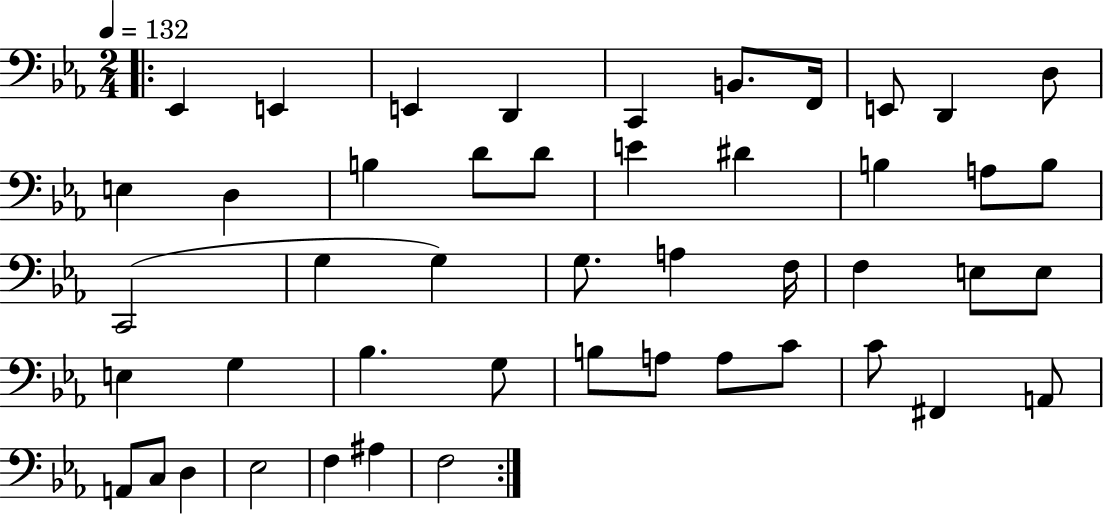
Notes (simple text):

Eb2/q E2/q E2/q D2/q C2/q B2/e. F2/s E2/e D2/q D3/e E3/q D3/q B3/q D4/e D4/e E4/q D#4/q B3/q A3/e B3/e C2/h G3/q G3/q G3/e. A3/q F3/s F3/q E3/e E3/e E3/q G3/q Bb3/q. G3/e B3/e A3/e A3/e C4/e C4/e F#2/q A2/e A2/e C3/e D3/q Eb3/h F3/q A#3/q F3/h